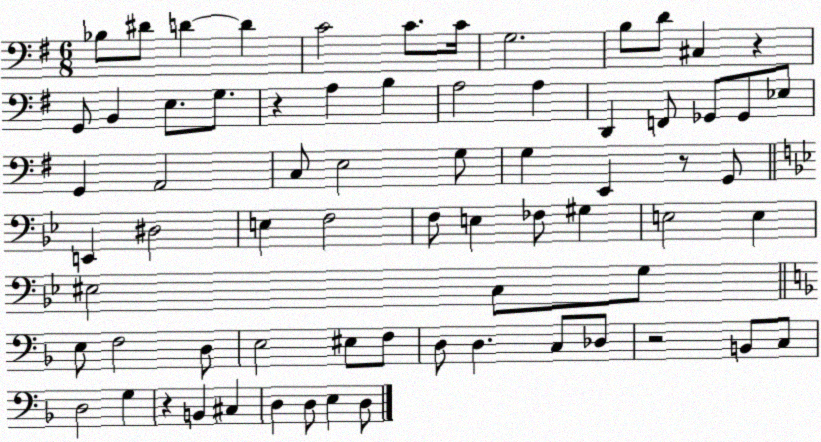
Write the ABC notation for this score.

X:1
T:
M:6/8
L:1/8
K:G clef=bass
_B, ^D =D2- =D2 | C4 C3/2 C/2 | G,6 | B, D ^C,2 z2 |
G,, B,,2 E,3/2 G,3/2 | z2 A,2 B,2 | A,4 A,2 | D,,2 =F,, _G,, _G,, _E, |
G,,2 A,,4 | C, E,4 G, | G,2 E,,2 z G,, ||
K:Bb clef=bass
=E,,2 ^D,4 | =E,2 F,4 | F, =E,2 _F, ^G,2 | =E,4 =E,2 |
^E,4 C, G, ||
K:F clef=bass
E, F,4 D, | E,4 ^E, F, | D, D,3 C, _D, | z4 =B,, C, |
D,4 G,2 | z2 =B,,2 ^C,2 | D,2 D, E,2 D, |]